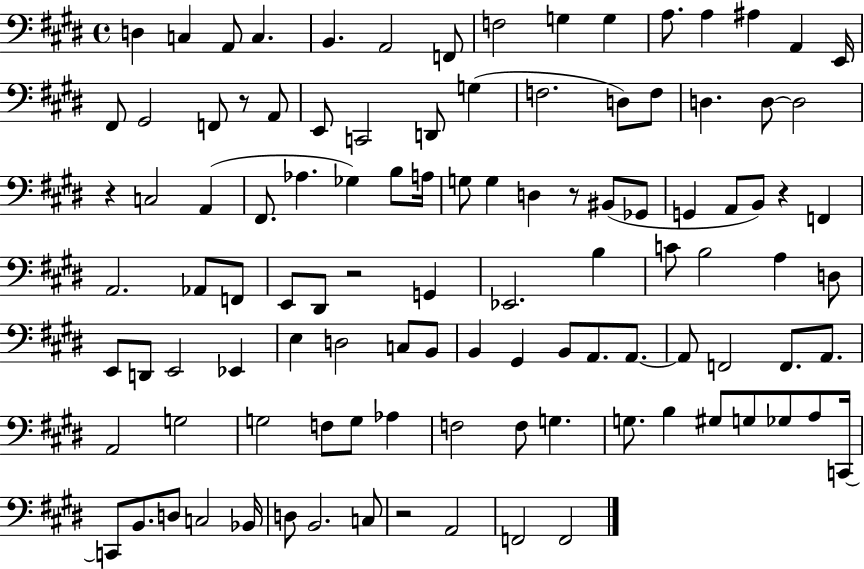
D3/q C3/q A2/e C3/q. B2/q. A2/h F2/e F3/h G3/q G3/q A3/e. A3/q A#3/q A2/q E2/s F#2/e G#2/h F2/e R/e A2/e E2/e C2/h D2/e G3/q F3/h. D3/e F3/e D3/q. D3/e D3/h R/q C3/h A2/q F#2/e. Ab3/q. Gb3/q B3/e A3/s G3/e G3/q D3/q R/e B#2/e Gb2/e G2/q A2/e B2/e R/q F2/q A2/h. Ab2/e F2/e E2/e D#2/e R/h G2/q Eb2/h. B3/q C4/e B3/h A3/q D3/e E2/e D2/e E2/h Eb2/q E3/q D3/h C3/e B2/e B2/q G#2/q B2/e A2/e. A2/e. A2/e F2/h F2/e. A2/e. A2/h G3/h G3/h F3/e G3/e Ab3/q F3/h F3/e G3/q. G3/e. B3/q G#3/e G3/e Gb3/e A3/e C2/s C2/e B2/e. D3/e C3/h Bb2/s D3/e B2/h. C3/e R/h A2/h F2/h F2/h